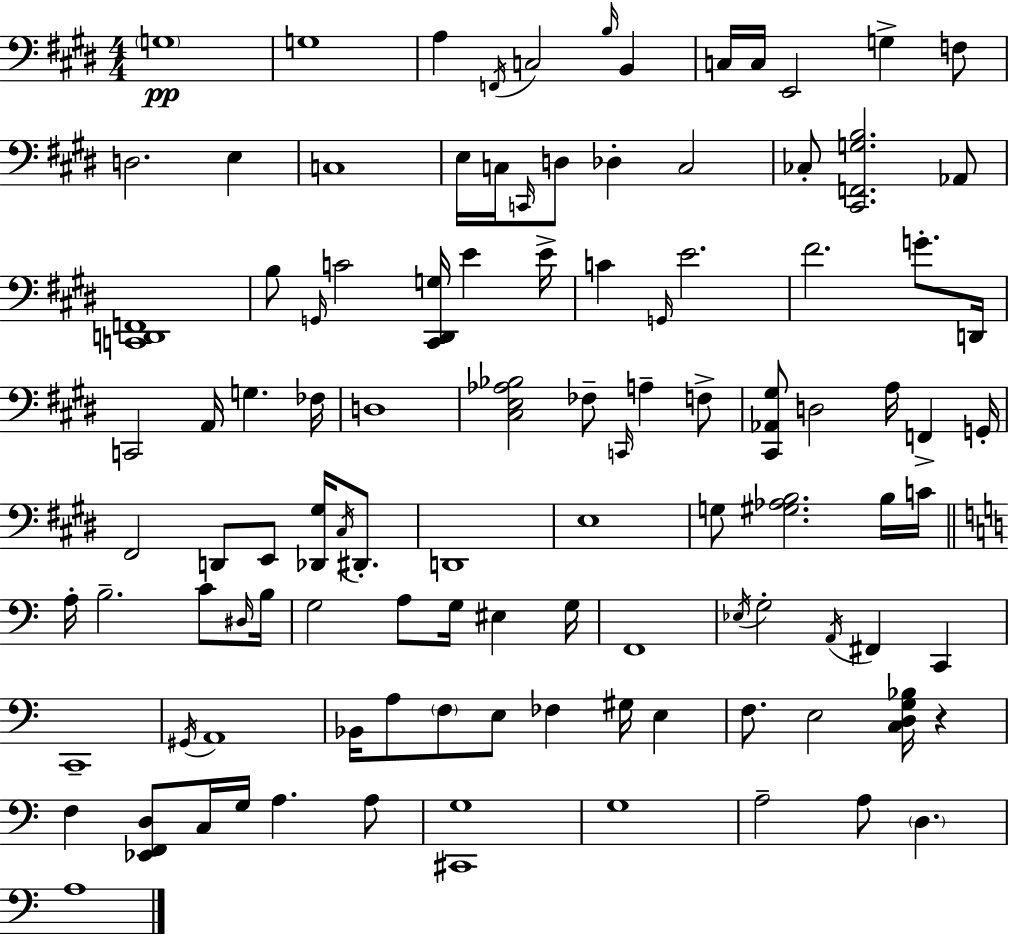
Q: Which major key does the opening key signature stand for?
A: E major